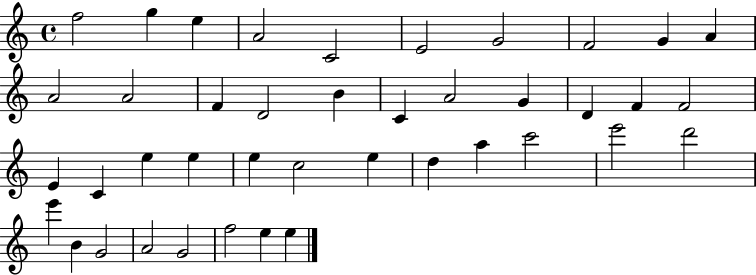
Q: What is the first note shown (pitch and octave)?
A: F5